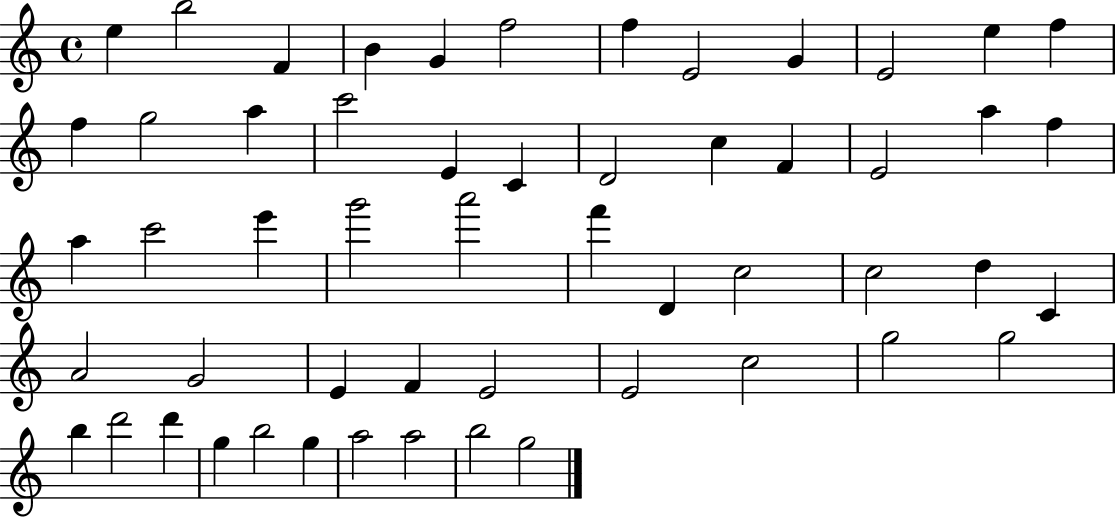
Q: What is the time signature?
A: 4/4